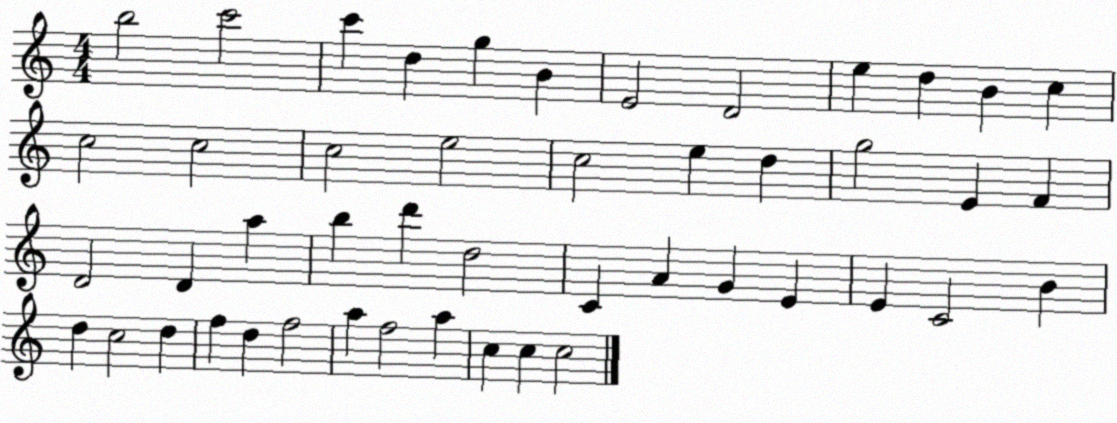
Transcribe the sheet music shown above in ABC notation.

X:1
T:
M:4/4
L:1/8
K:C
b4 c'4 | c'2 d2 g2 B2 | E4 D4 | e2 d2 B2 c2 |
c4 c4 | c4 e4 | c4 e2 d2 | g4 E2 F2 |
D4 D2 a2 | b2 d'2 d4 | C2 A2 G2 E2 | E2 C4 B2 |
d2 c4 d2 | f2 d2 f4 | a2 f4 a2 | c2 c2 c4 |]